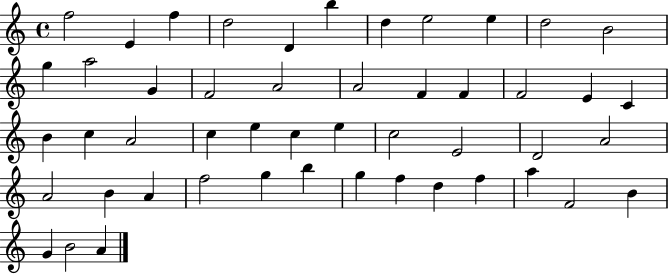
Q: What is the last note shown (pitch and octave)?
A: A4